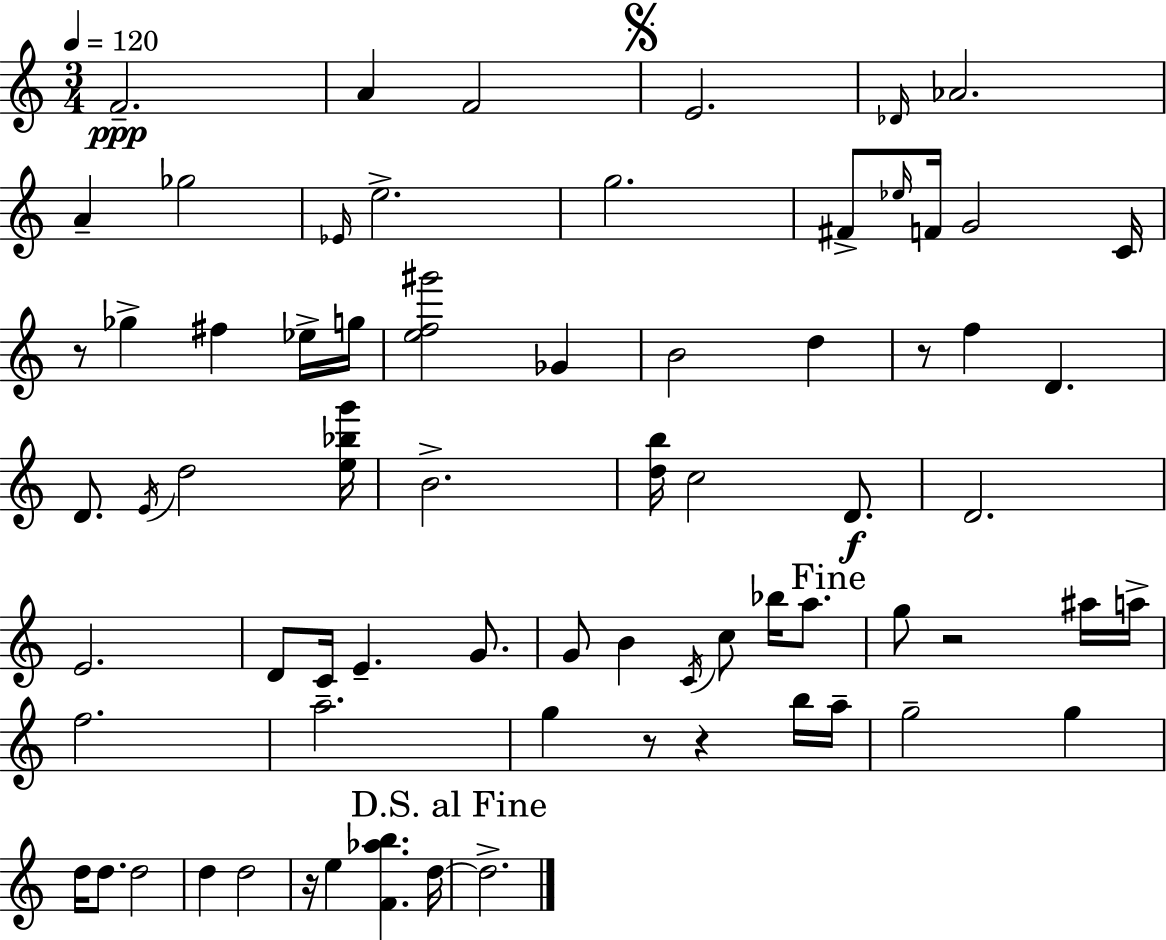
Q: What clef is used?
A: treble